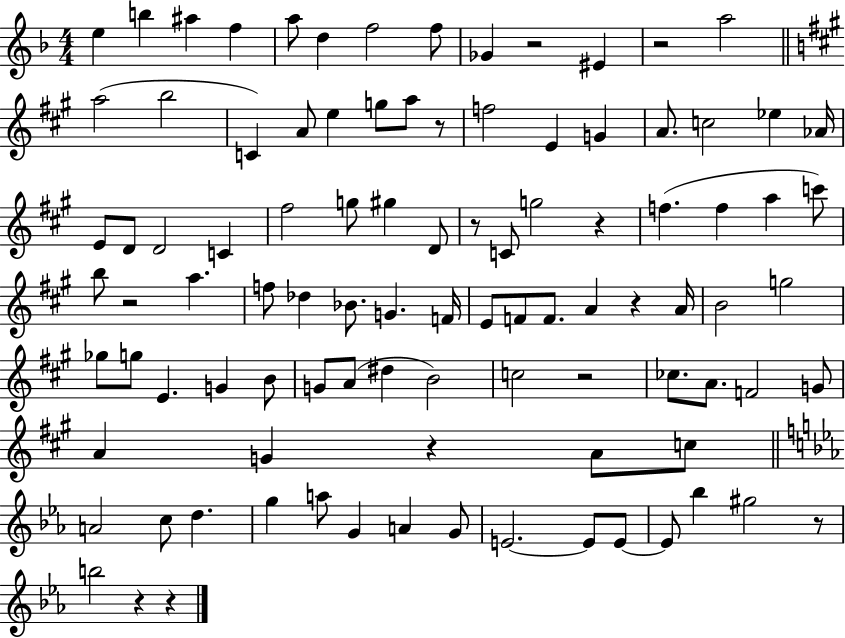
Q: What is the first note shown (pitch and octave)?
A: E5